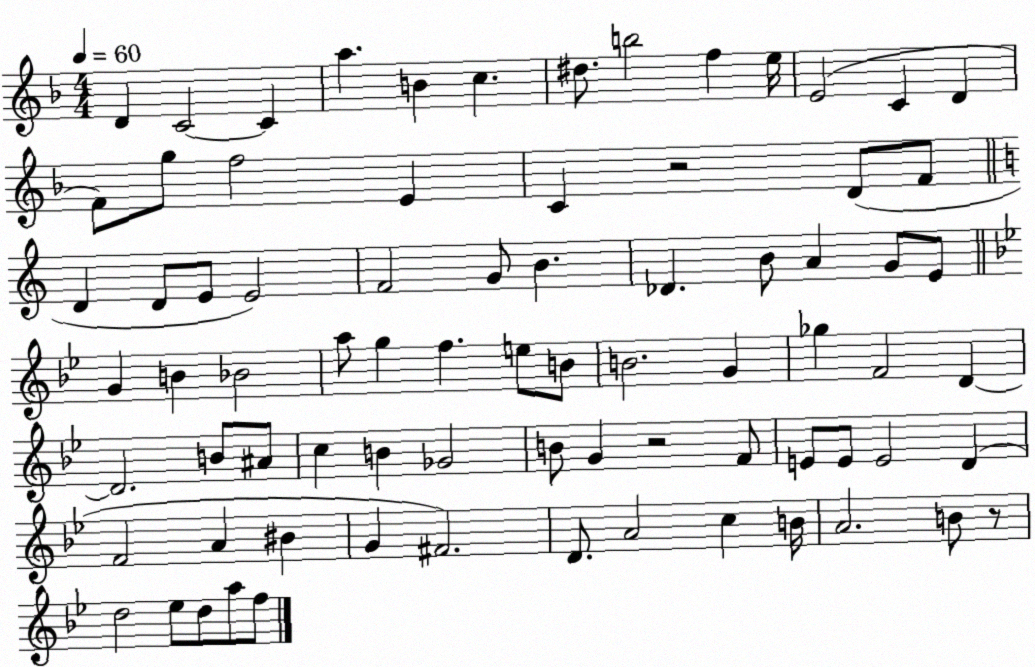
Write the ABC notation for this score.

X:1
T:
M:4/4
L:1/8
Q:1/4=60
K:F
D2 C4- C2 | a3 =B2 c3 | ^d3/2 =b4 f2 e/2 | (E4 C2 D2 |
F) g f4 E2 | C2 z4 (D F ||
K:C
D2 D E E4) | F4 G B3 | _D3 B A2 G E ||
K:Gm
G2 =B2 _B4 | a g2 f3 =e =B | =B6 G2 | _g2 F4 D2- |
D6 =B ^A | c2 =B2 _G4 | =B G2 z4 F | =E =E =E4 (D2 |
F4 A2 ^B2 | G2 ^F6) | D3/2 A4 c2 =B/2 | A6 =B z |
d4 e d a f |]